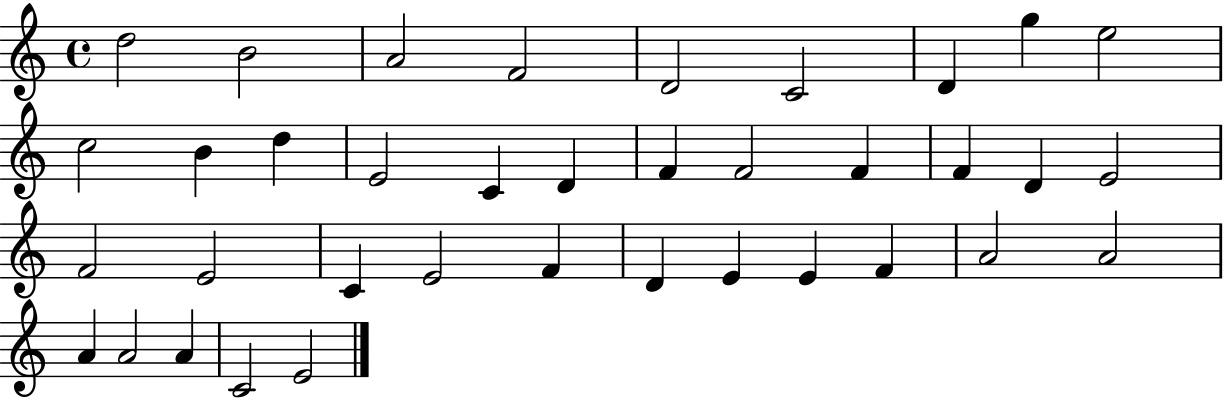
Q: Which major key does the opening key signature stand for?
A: C major